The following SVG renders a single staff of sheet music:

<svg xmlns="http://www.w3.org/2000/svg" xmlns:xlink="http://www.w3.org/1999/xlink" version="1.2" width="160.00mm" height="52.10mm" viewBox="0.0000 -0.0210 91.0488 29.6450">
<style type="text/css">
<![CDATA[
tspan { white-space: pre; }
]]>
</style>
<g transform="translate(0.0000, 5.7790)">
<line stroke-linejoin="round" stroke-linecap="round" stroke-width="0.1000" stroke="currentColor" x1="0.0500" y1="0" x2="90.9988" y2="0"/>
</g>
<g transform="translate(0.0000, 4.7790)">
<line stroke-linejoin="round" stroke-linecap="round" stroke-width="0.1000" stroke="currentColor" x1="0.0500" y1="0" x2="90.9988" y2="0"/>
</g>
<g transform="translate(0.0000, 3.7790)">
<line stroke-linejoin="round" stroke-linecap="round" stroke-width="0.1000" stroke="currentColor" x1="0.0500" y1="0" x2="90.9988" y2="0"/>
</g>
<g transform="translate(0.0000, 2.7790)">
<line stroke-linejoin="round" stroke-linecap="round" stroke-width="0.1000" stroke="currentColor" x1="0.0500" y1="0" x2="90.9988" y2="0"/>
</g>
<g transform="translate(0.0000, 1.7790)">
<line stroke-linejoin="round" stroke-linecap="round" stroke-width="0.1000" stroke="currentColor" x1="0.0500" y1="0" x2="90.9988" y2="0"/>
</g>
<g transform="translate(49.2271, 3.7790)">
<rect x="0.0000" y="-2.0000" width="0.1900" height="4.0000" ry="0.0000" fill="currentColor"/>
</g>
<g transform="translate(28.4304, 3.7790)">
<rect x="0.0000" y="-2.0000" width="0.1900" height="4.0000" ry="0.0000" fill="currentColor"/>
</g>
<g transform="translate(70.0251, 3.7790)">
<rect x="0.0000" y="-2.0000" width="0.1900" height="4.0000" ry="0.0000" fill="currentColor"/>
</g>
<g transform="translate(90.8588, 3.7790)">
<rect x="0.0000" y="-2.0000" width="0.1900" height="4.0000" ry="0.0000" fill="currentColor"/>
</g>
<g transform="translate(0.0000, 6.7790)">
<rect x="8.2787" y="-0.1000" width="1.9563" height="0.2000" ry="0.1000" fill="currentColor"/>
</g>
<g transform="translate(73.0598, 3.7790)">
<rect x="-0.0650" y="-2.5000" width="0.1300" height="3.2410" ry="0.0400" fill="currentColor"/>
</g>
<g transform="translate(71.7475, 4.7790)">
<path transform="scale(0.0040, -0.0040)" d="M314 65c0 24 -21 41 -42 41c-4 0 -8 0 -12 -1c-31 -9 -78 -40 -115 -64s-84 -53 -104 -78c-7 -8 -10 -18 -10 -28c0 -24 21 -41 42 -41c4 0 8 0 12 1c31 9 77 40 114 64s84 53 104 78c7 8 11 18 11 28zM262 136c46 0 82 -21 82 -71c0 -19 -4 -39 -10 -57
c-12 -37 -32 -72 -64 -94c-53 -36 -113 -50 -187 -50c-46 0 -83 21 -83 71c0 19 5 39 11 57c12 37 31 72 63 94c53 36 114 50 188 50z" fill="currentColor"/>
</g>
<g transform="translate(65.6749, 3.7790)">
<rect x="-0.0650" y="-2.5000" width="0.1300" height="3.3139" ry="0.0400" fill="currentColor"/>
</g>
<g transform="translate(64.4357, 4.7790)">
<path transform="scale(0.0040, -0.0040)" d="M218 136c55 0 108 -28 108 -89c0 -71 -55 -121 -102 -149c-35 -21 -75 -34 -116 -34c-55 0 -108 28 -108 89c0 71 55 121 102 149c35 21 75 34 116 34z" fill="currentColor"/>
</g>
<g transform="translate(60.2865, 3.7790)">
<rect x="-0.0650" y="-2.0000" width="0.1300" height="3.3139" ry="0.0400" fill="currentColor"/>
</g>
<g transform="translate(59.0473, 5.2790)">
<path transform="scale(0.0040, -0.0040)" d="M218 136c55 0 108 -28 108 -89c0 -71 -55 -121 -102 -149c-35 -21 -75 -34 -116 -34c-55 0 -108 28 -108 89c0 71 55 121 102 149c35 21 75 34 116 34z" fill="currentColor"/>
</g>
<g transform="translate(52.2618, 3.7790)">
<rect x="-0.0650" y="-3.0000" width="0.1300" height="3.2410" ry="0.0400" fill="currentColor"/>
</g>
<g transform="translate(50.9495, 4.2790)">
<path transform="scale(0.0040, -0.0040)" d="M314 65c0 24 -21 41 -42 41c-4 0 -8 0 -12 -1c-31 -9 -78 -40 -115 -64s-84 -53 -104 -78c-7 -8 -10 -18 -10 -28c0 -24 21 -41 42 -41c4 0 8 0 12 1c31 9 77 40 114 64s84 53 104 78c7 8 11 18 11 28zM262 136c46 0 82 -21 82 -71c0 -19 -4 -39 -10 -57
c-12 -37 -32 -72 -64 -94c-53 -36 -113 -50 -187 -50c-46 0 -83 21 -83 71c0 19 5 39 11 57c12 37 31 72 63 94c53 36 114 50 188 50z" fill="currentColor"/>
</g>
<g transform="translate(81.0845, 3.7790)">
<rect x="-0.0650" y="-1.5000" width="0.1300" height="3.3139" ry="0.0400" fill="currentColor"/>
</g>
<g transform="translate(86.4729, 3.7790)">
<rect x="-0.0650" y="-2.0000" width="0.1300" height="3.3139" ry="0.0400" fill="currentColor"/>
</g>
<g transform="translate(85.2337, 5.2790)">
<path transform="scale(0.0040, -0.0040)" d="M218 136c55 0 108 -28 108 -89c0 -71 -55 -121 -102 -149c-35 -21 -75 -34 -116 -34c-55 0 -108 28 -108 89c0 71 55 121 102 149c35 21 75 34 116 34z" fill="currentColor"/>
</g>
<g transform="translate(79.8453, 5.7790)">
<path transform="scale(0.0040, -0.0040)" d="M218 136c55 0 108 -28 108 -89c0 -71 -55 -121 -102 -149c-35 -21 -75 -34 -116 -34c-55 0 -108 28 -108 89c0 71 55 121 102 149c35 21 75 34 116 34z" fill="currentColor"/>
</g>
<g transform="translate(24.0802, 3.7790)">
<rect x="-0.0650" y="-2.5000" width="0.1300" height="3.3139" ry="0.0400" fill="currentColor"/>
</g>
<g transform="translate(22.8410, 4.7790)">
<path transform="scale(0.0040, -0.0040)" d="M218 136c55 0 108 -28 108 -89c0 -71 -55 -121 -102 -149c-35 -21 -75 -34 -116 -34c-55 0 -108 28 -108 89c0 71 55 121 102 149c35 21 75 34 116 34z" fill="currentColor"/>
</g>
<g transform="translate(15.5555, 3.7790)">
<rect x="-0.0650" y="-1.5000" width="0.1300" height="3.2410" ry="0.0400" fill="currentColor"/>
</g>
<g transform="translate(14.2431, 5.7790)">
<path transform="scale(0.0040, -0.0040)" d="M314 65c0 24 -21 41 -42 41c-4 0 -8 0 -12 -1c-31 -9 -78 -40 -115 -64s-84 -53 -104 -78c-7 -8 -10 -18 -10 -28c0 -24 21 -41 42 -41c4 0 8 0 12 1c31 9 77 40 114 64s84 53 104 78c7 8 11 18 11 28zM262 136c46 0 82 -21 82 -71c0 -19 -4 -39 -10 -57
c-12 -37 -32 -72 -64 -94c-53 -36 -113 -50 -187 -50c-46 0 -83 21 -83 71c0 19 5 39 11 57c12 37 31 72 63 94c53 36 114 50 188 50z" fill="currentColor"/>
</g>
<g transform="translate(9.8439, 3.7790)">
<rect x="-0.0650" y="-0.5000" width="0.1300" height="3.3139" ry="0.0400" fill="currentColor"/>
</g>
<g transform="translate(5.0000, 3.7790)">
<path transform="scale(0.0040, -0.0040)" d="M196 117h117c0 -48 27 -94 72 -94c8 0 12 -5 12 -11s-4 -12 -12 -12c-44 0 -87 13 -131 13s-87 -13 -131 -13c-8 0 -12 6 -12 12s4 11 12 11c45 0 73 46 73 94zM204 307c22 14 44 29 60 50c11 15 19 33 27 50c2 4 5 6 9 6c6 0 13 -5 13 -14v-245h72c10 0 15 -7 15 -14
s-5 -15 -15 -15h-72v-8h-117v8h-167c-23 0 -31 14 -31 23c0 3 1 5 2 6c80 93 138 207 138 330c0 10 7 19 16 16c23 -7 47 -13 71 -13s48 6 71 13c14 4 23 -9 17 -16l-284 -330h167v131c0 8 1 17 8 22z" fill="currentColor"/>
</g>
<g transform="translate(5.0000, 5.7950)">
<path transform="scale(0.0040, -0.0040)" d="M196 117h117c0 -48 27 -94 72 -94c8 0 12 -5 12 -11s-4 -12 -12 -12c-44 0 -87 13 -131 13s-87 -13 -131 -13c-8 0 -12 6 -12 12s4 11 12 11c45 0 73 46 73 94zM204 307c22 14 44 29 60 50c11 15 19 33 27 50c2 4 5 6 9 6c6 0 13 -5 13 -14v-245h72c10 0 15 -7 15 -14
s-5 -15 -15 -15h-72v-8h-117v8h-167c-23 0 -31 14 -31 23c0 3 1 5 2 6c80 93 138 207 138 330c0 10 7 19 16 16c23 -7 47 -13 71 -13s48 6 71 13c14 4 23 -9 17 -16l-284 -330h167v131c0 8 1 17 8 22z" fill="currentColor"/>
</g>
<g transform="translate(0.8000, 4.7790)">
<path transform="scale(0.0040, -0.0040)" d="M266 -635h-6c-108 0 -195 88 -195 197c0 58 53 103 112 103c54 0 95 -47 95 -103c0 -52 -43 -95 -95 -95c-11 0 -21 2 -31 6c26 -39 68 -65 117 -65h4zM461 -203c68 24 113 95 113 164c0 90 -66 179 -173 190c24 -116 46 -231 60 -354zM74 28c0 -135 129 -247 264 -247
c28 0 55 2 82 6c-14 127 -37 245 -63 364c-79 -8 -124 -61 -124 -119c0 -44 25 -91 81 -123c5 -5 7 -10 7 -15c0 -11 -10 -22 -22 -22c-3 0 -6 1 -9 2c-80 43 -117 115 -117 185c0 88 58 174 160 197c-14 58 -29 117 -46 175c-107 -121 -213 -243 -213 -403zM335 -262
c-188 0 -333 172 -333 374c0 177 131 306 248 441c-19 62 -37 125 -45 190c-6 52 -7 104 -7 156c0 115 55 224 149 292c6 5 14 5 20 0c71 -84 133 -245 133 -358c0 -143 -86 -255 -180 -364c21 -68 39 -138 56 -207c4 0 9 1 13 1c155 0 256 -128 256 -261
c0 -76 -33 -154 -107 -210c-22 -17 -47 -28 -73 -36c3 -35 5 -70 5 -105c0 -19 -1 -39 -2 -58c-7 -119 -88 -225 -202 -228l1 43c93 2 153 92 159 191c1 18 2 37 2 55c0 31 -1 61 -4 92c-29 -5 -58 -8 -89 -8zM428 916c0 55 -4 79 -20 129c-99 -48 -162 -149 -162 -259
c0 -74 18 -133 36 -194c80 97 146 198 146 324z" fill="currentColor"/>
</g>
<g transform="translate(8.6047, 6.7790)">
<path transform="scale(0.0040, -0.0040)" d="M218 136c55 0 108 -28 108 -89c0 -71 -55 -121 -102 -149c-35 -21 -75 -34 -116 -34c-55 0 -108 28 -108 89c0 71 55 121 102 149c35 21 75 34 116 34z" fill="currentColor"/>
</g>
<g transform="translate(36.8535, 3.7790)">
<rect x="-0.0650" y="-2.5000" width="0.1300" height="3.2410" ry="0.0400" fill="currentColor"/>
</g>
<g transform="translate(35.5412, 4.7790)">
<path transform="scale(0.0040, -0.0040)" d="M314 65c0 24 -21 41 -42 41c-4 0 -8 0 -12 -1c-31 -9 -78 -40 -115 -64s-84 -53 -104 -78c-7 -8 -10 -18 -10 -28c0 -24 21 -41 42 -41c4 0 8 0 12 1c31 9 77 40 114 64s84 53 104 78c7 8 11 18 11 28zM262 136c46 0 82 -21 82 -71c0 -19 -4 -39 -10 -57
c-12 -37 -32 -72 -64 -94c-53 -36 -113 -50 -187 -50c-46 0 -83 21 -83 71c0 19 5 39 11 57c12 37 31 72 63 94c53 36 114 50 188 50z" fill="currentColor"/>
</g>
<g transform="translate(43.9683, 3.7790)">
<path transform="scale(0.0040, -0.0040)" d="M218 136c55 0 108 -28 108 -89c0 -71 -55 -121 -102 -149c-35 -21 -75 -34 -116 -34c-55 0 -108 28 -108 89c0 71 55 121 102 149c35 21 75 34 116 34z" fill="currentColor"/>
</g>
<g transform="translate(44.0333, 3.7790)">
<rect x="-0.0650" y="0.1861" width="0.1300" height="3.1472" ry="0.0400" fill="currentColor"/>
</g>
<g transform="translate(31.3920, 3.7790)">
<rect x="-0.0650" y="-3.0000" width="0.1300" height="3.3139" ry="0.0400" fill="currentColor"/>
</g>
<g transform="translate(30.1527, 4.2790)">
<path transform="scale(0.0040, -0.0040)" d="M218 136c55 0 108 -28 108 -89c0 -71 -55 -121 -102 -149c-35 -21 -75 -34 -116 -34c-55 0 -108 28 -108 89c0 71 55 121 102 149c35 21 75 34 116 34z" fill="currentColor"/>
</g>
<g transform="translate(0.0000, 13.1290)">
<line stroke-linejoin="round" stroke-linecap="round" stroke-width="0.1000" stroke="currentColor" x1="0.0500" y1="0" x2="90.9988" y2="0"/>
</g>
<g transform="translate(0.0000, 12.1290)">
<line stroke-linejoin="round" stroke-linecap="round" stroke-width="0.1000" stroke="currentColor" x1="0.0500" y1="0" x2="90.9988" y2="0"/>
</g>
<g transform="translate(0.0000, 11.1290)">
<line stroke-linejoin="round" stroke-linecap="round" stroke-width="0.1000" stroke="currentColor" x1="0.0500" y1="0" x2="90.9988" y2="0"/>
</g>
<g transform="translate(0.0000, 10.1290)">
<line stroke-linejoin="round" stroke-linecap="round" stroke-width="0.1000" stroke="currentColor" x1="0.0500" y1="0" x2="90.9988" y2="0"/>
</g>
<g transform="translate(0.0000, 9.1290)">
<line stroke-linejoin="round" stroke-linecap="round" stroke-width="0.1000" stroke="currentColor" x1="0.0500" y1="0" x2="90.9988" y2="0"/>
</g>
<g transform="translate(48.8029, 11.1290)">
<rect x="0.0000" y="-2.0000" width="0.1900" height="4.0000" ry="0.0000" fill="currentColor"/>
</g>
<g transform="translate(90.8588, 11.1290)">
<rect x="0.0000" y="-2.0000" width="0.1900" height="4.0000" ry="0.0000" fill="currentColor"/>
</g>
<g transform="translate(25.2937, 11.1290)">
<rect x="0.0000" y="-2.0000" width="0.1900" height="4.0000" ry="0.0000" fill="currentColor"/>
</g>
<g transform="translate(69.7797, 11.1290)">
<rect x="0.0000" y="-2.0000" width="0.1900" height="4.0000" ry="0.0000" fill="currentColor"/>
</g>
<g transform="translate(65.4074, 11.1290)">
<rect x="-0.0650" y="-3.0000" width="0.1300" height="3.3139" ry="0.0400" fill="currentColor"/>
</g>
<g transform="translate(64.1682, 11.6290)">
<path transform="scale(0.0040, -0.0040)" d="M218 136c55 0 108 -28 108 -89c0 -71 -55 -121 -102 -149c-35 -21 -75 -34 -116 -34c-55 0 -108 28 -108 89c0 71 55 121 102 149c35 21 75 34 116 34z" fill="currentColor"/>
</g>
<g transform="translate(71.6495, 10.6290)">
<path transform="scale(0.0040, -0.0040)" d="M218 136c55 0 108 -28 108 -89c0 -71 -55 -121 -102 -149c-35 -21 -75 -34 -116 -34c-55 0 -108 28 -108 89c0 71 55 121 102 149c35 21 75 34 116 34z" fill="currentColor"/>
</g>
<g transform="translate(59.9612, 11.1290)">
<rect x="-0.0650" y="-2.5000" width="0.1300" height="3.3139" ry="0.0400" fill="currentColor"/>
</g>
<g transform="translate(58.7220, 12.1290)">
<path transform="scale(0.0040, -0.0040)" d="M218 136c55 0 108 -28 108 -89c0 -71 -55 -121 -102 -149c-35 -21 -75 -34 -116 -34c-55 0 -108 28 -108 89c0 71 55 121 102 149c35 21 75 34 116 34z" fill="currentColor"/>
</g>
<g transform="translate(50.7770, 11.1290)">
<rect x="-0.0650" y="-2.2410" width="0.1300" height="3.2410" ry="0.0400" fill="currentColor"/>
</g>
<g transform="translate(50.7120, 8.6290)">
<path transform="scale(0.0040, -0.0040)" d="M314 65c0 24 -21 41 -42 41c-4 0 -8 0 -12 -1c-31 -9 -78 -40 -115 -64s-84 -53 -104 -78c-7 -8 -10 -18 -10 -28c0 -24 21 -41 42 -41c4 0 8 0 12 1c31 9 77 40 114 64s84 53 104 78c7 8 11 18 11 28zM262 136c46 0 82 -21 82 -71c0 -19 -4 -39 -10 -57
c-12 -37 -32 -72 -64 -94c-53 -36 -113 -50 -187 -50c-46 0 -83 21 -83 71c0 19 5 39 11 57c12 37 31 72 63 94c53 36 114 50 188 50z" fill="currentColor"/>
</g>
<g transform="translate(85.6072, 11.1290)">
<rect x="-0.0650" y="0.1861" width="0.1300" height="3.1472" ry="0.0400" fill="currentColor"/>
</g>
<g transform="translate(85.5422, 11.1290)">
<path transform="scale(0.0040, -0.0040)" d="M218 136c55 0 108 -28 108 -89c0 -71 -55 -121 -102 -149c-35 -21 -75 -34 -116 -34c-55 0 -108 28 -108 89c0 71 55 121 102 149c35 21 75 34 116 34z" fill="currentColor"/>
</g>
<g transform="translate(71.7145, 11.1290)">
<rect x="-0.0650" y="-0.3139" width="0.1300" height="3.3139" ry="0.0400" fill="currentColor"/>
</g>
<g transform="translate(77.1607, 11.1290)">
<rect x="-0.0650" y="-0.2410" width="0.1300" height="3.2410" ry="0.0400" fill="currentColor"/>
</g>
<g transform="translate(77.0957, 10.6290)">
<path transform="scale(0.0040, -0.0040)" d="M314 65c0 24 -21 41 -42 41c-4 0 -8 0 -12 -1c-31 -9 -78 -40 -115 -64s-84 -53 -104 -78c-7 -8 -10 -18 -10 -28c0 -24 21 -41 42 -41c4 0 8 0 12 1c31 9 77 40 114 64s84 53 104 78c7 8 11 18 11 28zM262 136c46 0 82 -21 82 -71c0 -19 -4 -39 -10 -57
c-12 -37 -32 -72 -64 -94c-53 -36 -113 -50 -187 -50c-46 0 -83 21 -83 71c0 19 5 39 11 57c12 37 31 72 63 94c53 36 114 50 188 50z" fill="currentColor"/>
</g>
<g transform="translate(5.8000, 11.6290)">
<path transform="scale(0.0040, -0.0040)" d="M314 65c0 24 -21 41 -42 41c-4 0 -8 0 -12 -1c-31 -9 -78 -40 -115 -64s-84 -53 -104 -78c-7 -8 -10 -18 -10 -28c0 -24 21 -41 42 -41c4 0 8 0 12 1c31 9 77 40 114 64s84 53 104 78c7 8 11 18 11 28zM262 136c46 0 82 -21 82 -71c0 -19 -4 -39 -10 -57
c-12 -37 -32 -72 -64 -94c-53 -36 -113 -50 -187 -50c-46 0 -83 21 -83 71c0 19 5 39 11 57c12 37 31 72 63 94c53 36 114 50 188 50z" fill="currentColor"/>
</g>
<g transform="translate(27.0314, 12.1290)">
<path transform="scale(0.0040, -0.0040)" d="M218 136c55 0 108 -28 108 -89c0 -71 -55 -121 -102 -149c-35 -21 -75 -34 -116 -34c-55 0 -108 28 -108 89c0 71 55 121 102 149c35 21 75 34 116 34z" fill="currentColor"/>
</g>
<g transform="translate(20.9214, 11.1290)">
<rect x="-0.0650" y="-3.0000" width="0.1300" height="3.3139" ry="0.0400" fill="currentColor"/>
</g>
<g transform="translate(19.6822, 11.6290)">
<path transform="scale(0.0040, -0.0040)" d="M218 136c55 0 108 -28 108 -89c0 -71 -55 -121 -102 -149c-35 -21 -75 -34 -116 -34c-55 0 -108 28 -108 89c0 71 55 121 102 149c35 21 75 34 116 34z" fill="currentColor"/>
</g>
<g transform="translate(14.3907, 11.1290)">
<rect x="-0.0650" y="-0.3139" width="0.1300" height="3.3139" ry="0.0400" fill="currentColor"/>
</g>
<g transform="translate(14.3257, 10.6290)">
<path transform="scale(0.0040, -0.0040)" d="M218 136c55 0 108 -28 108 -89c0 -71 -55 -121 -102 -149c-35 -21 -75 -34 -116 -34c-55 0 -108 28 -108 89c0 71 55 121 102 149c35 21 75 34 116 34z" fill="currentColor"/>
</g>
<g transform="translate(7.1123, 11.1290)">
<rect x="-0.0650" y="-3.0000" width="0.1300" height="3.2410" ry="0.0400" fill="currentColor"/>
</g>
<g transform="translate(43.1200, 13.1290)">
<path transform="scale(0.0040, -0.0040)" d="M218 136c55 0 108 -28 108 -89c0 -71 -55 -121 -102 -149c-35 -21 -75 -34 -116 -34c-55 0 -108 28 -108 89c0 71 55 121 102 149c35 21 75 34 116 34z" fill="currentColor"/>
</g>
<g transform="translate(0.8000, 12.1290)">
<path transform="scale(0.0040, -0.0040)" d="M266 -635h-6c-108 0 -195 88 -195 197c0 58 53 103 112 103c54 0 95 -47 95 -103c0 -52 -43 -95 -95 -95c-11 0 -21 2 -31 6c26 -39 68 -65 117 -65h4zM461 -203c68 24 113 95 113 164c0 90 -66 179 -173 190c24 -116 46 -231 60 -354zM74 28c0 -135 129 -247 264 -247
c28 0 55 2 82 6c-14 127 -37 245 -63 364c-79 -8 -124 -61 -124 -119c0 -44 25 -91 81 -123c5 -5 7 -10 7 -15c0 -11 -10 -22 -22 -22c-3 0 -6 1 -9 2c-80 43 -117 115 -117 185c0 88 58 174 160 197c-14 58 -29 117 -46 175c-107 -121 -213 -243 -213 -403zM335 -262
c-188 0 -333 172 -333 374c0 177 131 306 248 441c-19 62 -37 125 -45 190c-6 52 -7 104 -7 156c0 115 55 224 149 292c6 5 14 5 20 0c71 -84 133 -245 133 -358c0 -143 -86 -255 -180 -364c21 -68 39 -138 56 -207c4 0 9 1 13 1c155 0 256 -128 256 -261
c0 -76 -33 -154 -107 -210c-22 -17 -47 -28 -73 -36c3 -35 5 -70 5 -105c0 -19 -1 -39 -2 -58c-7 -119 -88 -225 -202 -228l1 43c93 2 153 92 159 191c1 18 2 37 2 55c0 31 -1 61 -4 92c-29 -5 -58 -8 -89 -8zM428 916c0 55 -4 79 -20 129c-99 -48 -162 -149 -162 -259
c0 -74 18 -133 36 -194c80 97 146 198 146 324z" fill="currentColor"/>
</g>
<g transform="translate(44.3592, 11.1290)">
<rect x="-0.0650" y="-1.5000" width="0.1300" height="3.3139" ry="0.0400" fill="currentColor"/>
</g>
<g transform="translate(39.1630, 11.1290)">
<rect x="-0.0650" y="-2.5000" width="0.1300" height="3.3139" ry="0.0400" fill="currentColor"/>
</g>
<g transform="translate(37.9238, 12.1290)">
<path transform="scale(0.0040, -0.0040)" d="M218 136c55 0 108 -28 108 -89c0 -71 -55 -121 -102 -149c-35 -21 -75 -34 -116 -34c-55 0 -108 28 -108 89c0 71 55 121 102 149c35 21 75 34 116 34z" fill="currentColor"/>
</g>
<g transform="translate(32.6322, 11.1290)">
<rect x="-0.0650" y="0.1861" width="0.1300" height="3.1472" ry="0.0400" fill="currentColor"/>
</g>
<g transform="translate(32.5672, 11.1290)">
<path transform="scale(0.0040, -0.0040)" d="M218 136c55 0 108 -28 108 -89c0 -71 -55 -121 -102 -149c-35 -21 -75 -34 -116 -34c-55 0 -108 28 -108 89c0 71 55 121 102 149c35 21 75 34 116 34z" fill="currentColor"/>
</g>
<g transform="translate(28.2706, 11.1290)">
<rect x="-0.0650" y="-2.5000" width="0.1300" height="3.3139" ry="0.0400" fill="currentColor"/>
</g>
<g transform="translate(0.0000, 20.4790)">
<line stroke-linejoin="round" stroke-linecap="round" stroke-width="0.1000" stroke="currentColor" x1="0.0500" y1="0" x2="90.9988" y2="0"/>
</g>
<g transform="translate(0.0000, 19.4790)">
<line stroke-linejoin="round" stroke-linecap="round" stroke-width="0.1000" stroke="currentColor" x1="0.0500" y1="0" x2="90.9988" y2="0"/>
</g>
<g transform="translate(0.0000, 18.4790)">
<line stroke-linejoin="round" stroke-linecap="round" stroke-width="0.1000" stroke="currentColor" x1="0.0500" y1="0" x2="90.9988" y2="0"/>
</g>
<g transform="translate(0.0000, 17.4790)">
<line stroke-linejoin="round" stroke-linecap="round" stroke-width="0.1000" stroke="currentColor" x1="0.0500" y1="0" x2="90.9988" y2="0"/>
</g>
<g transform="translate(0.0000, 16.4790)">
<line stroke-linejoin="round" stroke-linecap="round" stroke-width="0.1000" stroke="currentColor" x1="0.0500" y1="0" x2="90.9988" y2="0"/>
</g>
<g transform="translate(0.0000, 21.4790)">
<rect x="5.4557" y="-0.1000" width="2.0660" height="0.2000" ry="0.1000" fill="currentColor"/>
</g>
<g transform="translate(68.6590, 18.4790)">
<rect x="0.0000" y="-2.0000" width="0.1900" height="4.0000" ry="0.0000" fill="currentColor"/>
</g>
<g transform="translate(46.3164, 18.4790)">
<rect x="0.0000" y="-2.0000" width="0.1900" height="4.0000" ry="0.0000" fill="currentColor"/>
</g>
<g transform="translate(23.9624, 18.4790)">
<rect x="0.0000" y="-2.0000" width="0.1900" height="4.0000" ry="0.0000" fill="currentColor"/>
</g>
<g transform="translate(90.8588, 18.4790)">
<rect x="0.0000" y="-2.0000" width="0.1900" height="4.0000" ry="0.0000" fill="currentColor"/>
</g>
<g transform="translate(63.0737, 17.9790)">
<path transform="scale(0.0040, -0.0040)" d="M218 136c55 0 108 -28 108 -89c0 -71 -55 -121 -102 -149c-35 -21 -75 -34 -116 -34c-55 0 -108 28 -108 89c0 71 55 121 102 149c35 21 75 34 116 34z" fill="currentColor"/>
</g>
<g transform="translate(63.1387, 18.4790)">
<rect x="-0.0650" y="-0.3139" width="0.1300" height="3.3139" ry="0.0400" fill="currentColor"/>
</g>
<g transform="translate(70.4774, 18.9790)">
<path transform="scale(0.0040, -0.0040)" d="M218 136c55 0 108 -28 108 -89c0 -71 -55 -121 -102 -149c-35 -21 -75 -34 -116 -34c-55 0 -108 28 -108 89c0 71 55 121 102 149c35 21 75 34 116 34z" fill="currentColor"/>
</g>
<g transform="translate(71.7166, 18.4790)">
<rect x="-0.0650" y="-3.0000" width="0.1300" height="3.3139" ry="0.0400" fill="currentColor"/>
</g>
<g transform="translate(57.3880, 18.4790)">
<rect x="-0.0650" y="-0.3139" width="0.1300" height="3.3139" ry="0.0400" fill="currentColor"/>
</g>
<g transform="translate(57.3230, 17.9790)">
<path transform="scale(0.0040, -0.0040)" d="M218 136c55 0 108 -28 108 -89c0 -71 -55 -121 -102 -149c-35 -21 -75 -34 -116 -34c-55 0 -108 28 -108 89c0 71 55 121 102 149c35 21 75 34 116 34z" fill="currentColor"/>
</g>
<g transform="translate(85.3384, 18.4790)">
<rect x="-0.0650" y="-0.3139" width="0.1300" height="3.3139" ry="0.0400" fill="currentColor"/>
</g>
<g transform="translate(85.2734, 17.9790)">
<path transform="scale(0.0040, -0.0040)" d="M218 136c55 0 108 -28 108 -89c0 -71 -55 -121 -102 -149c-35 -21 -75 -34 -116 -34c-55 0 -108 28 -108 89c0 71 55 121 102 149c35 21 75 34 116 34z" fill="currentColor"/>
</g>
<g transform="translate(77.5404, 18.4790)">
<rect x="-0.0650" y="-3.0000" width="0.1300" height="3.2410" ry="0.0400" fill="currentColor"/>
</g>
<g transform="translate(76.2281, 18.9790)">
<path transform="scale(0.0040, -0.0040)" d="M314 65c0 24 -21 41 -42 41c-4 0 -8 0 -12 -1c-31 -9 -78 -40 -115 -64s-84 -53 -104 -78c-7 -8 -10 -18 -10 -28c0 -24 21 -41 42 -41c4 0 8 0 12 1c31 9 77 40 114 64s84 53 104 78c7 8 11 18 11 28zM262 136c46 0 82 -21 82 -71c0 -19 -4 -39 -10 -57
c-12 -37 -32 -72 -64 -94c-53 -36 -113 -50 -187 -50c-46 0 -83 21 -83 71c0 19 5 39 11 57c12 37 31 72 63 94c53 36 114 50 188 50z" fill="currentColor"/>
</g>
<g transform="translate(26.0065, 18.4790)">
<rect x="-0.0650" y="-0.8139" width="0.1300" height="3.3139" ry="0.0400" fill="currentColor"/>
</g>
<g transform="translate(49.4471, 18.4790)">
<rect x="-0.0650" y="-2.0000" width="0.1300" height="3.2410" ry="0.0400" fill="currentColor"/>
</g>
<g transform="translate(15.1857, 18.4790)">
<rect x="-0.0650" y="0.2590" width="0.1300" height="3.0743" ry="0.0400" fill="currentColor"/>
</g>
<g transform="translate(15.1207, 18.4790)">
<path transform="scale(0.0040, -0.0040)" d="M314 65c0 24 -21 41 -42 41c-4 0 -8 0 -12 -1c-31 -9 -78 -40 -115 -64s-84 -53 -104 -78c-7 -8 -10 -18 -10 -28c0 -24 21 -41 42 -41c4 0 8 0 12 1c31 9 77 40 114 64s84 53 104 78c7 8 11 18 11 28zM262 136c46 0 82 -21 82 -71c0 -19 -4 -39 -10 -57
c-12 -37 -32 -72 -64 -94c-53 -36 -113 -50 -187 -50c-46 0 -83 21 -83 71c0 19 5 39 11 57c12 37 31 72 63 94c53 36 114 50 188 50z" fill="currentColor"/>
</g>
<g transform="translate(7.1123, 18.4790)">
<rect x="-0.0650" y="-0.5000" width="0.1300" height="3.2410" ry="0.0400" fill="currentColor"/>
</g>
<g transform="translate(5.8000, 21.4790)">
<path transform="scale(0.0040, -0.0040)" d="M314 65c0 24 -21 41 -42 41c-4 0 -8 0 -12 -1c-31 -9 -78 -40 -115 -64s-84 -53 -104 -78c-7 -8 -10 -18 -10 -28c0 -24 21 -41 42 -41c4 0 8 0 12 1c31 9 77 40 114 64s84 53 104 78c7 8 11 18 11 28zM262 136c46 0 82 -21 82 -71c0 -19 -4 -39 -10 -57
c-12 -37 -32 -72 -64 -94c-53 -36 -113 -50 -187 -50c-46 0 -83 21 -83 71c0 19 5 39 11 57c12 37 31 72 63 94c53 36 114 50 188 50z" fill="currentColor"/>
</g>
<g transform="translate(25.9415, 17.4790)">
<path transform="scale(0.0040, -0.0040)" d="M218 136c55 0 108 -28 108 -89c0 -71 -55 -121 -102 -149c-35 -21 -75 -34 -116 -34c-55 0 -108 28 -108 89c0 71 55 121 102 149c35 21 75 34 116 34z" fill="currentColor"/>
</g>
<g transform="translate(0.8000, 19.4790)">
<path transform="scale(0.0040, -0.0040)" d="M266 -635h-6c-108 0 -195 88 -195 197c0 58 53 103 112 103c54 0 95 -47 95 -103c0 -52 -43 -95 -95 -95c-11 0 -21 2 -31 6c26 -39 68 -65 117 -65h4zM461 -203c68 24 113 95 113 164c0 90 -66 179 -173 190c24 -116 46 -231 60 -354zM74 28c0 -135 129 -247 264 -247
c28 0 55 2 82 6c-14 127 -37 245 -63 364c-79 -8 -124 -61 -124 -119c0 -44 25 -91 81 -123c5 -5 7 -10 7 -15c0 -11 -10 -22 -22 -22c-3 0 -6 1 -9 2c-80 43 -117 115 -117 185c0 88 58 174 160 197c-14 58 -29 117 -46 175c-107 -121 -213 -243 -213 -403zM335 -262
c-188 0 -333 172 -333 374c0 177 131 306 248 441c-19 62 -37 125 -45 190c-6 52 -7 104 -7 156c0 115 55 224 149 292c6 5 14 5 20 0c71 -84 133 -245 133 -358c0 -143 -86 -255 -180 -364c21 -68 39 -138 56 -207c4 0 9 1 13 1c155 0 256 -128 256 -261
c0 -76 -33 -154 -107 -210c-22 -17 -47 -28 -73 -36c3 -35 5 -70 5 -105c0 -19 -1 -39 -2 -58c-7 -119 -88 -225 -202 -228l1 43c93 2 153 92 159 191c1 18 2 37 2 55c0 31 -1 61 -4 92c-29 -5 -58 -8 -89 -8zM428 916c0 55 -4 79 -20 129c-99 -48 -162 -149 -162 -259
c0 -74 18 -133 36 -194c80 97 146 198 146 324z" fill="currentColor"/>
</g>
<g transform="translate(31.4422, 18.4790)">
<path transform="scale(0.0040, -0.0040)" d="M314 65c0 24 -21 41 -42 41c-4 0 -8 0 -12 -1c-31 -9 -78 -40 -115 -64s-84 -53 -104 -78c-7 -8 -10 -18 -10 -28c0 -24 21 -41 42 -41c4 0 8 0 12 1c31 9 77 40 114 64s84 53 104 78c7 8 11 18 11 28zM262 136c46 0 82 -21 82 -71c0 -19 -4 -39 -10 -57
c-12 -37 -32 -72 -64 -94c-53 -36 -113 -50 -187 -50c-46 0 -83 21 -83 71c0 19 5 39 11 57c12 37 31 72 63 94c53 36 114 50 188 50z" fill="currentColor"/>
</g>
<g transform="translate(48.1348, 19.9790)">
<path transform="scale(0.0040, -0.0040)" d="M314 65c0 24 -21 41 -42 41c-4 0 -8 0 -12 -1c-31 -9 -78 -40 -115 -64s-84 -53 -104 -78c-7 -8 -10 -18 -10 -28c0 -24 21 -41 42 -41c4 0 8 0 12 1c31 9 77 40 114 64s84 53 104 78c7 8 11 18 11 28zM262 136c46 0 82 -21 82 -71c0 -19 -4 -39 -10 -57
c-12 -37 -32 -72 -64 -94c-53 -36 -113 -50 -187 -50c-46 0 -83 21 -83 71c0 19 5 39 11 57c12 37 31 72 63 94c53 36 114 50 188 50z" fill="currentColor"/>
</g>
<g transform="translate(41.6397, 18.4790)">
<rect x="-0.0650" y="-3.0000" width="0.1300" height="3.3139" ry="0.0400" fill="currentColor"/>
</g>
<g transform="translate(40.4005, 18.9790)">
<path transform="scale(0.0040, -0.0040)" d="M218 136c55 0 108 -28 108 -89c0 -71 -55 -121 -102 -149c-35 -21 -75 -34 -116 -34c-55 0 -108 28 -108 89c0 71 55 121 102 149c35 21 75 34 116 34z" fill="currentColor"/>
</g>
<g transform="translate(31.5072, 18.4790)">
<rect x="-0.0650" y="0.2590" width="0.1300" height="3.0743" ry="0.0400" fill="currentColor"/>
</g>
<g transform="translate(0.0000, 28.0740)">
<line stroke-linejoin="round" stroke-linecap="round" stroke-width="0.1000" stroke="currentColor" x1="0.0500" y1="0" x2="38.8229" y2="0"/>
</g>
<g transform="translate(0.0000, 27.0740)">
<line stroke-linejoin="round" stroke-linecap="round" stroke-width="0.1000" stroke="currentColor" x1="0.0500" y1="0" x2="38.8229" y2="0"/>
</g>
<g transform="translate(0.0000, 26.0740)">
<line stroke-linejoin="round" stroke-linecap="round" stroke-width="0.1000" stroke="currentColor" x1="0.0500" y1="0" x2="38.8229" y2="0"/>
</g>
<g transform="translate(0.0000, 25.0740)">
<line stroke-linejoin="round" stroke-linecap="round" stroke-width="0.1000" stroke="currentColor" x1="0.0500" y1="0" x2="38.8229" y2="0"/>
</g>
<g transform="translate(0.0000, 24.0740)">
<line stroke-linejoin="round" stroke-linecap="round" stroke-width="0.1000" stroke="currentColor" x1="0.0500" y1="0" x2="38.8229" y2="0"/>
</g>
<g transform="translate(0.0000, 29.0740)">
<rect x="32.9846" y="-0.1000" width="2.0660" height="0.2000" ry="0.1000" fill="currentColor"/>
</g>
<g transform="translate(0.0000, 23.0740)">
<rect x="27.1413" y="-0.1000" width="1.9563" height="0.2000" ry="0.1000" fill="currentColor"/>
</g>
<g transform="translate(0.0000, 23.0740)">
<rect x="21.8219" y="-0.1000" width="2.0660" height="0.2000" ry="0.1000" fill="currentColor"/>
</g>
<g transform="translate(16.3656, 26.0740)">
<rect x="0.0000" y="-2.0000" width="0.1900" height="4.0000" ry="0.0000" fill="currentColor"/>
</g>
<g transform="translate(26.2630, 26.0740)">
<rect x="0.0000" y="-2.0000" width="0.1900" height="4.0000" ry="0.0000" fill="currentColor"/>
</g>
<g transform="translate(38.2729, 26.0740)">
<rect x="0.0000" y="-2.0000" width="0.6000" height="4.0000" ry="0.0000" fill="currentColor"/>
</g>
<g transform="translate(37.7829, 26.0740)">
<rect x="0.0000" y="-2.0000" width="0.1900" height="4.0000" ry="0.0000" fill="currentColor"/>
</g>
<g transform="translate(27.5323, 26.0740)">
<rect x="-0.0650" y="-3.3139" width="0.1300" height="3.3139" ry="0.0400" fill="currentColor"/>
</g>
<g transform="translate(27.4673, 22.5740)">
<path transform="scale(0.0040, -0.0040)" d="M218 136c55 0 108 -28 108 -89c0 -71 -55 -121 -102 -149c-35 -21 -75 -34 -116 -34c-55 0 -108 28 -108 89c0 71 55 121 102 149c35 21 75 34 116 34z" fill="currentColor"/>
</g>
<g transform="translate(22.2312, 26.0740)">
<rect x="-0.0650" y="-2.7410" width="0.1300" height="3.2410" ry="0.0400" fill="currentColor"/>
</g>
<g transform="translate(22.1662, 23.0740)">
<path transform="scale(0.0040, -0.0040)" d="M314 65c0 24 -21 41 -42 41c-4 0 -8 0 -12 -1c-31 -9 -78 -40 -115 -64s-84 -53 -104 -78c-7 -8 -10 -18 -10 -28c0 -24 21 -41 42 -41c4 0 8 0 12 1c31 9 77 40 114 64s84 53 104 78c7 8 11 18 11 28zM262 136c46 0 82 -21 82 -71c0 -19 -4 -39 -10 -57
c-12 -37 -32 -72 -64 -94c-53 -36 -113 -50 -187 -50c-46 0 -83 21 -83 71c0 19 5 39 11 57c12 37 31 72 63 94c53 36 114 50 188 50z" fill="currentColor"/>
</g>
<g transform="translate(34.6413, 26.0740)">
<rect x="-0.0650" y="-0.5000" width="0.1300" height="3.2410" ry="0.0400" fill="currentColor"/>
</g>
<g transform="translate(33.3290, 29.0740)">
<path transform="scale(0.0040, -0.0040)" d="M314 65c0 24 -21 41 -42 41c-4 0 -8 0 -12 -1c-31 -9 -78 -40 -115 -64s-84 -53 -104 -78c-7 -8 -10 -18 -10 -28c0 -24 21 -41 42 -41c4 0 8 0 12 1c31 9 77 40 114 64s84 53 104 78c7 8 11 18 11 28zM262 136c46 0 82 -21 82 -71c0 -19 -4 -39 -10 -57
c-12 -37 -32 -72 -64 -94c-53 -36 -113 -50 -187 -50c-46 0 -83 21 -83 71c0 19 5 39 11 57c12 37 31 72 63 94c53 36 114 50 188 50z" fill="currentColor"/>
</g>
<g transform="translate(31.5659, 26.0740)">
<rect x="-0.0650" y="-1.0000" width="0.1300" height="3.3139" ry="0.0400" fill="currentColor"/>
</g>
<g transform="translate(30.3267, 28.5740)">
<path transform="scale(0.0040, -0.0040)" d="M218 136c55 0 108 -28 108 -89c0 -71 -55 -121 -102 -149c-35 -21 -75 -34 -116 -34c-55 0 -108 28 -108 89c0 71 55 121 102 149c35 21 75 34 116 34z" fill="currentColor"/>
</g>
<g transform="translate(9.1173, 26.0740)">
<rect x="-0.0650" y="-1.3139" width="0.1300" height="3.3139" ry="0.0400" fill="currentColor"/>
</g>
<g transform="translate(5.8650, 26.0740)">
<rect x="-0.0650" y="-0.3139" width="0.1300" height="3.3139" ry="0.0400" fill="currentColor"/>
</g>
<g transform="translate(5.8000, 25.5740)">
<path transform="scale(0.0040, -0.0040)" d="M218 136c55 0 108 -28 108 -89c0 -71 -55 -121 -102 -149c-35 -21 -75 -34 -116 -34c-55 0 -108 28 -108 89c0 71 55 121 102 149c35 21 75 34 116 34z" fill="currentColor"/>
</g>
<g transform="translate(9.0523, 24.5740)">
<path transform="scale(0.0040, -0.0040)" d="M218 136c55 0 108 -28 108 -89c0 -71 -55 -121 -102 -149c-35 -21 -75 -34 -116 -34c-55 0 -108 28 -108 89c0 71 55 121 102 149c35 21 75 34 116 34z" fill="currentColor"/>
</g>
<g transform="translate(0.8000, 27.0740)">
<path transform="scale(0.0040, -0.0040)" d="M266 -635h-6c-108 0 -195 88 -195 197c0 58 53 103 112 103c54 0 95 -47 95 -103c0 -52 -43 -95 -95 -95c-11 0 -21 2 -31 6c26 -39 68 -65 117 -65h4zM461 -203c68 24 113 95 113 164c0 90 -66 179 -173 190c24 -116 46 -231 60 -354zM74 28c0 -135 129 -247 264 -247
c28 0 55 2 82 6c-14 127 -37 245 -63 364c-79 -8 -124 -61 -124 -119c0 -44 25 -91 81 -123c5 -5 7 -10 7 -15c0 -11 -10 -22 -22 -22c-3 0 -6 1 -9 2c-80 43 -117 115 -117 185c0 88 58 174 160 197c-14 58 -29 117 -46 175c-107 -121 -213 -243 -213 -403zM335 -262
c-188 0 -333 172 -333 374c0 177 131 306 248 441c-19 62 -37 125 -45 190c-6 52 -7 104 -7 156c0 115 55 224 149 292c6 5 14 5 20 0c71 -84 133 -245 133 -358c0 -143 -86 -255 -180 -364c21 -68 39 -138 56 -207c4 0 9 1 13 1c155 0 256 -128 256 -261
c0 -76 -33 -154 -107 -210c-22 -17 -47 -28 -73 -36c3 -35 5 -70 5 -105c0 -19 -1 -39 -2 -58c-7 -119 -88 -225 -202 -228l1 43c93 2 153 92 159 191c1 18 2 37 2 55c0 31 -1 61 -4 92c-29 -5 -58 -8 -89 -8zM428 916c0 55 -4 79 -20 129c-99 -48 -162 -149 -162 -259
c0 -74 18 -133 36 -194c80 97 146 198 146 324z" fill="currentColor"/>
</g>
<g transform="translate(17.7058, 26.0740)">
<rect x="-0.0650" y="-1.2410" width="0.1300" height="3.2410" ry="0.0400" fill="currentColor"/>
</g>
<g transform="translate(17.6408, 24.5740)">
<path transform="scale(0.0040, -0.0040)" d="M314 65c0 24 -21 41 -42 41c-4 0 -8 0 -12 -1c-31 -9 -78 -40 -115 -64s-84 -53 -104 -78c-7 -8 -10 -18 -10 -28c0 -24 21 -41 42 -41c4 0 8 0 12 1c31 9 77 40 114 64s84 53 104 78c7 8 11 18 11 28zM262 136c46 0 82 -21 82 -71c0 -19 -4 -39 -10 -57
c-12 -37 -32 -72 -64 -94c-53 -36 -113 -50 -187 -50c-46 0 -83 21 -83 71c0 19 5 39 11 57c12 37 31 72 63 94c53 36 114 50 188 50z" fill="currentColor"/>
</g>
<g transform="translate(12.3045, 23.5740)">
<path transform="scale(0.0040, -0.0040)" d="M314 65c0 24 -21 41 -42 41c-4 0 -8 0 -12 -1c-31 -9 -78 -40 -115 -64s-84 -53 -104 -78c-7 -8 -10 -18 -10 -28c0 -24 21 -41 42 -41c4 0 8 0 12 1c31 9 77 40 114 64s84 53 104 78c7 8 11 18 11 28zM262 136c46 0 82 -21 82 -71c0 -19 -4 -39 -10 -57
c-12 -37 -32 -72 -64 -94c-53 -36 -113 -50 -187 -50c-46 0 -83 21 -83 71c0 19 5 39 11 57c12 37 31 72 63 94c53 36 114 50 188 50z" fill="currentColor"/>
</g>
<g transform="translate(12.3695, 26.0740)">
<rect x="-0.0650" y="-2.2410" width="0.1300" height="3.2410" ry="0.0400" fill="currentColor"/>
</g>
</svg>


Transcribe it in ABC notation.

X:1
T:
M:4/4
L:1/8
K:C
C2 E4 G2 | A2 G4 B2 | A4 F2 G2 | G4 E2 F2 |
A4 c2 A2 | G2 B2 G2 E2 | g4 G2 A2 | c2 c4 B2 |
C4 B4 | d2 B4 A2 | F4 c2 c2 | A2 A4 c2 |
c2 e2 g4 | e4 a4 | b2 D2 C4 |]